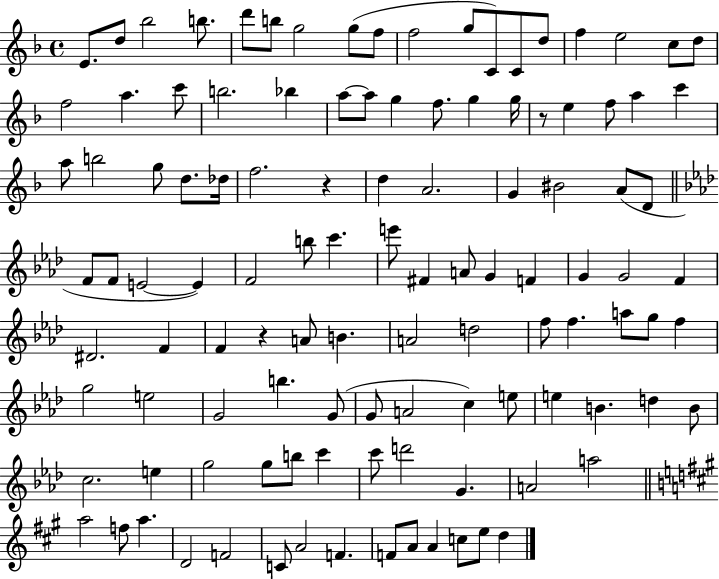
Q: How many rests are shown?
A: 3